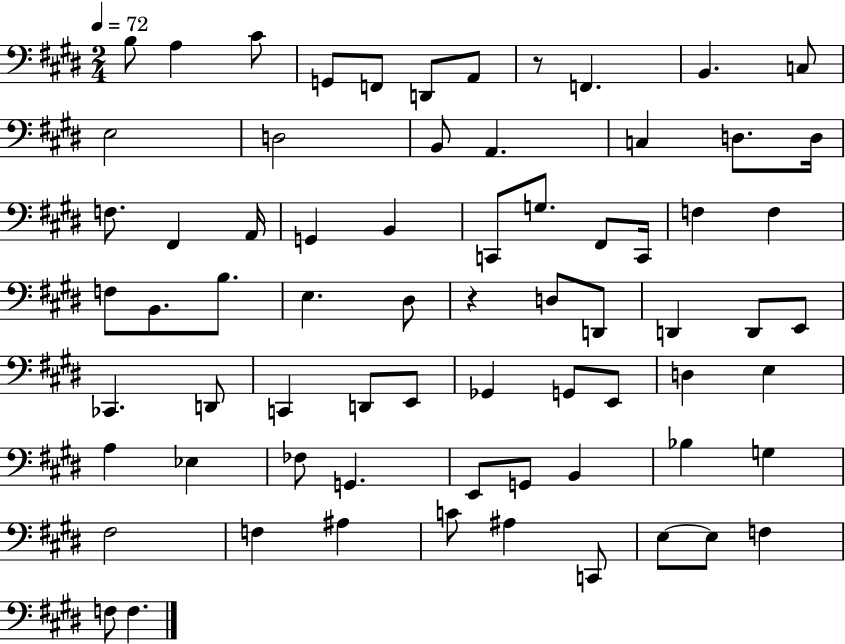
B3/e A3/q C#4/e G2/e F2/e D2/e A2/e R/e F2/q. B2/q. C3/e E3/h D3/h B2/e A2/q. C3/q D3/e. D3/s F3/e. F#2/q A2/s G2/q B2/q C2/e G3/e. F#2/e C2/s F3/q F3/q F3/e B2/e. B3/e. E3/q. D#3/e R/q D3/e D2/e D2/q D2/e E2/e Cb2/q. D2/e C2/q D2/e E2/e Gb2/q G2/e E2/e D3/q E3/q A3/q Eb3/q Fb3/e G2/q. E2/e G2/e B2/q Bb3/q G3/q F#3/h F3/q A#3/q C4/e A#3/q C2/e E3/e E3/e F3/q F3/e F3/q.